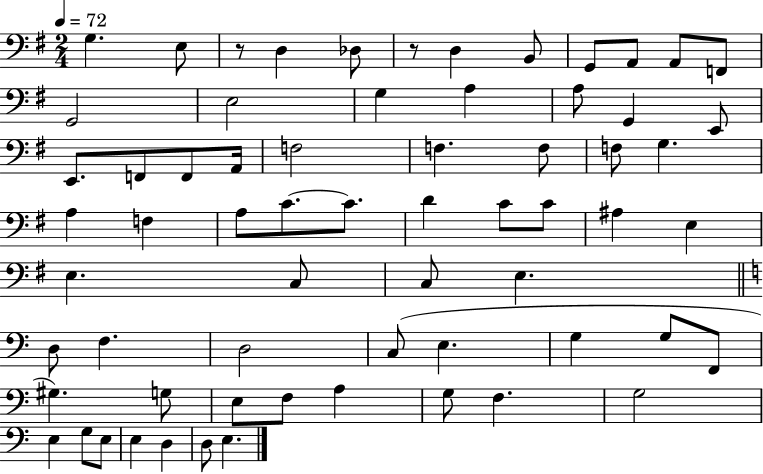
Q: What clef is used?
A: bass